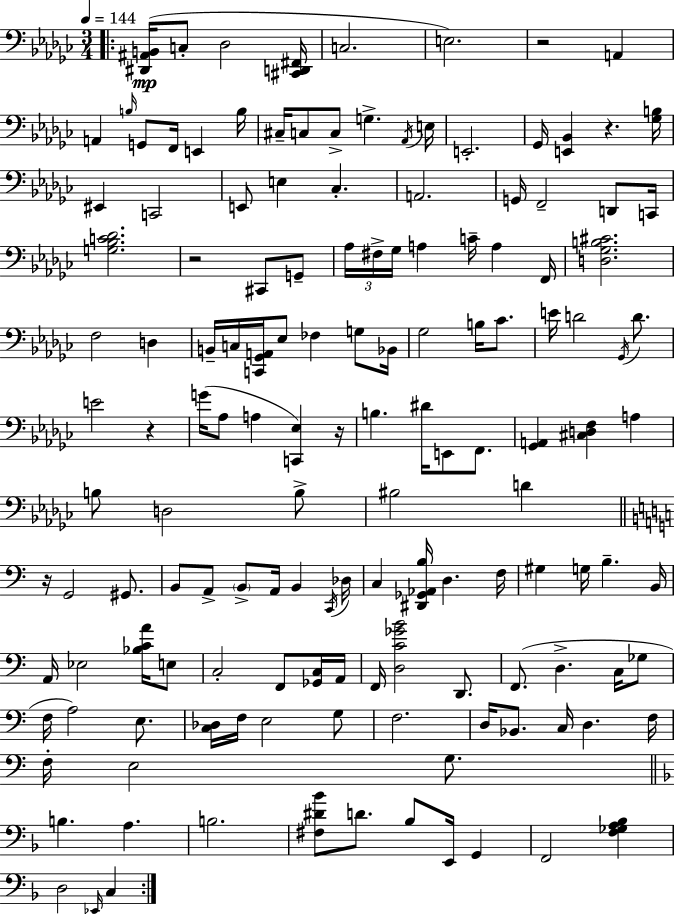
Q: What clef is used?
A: bass